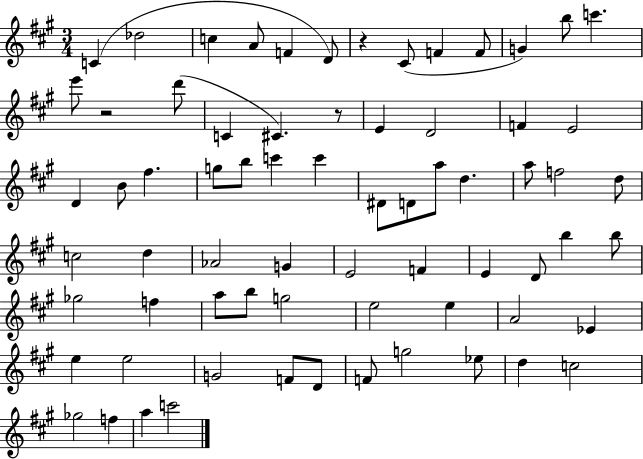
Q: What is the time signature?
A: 3/4